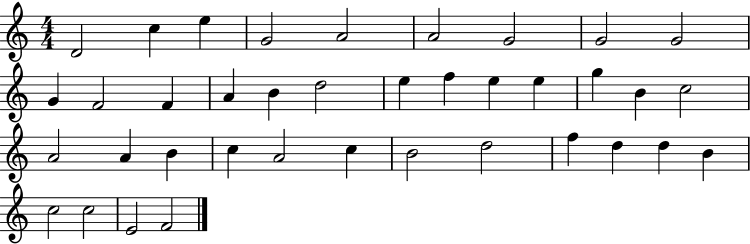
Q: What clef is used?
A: treble